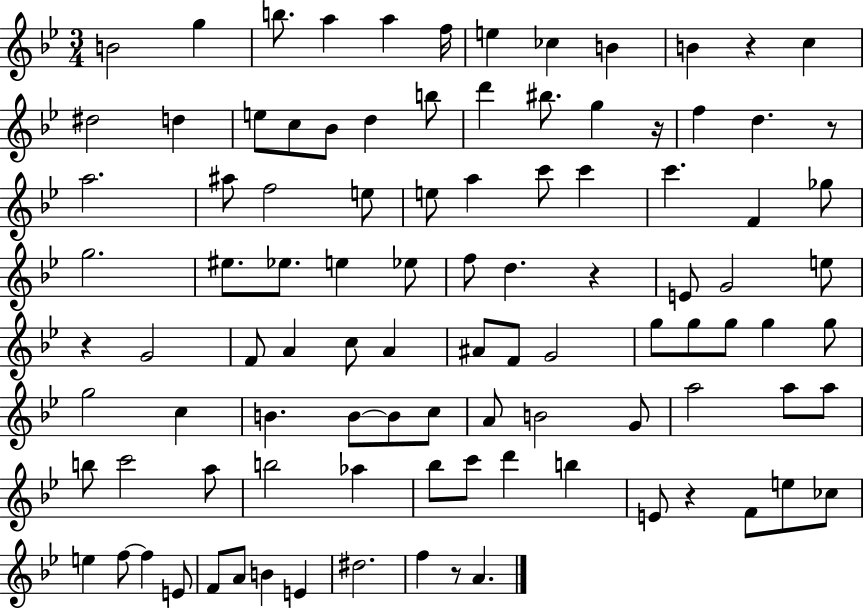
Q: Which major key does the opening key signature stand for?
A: Bb major